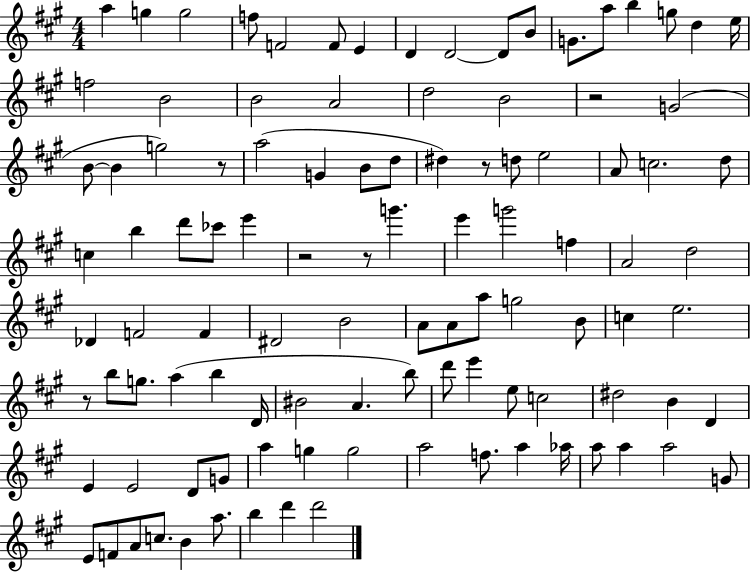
X:1
T:
M:4/4
L:1/8
K:A
a2 =g2 =g4 | =f =F4 =F E2 | D2 D4- D B | =G3/2 a b2 =g d2 e/2 |
=f4 B4 | B4 A4 | d4 B4 | z4 (=G4 |
B- B2 =g4) z | (a4 =G2 B d | ^d2) z =d e4 | A =c6 d |
=c2 b2 d' _c' e'2 | z4 z =g'3 | e'2 =g'4 =f2 | A4 d4 |
_D2 =F4 =F2 | ^D4 B4 | A A a =g4 B | =c2 e6 |
z b =g3/2 (a2 b2 D/2 | ^B4 A3 =b) | d' e'2 e =c4 | ^d4 B2 =D2 |
E2 E4 D =G | a2 =g2 =g4 | a4 =f3/2 a2 _a/2 | a a2 a4 =G |
E =F A =c3/2 B2 a3/2 | b2 d'2 d'4 |]